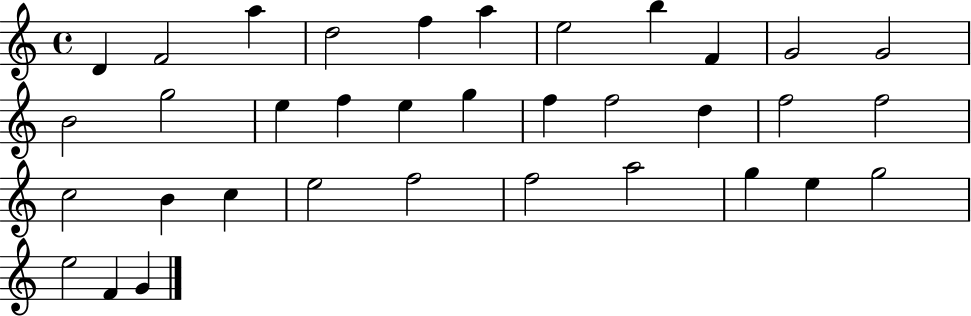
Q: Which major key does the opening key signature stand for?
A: C major